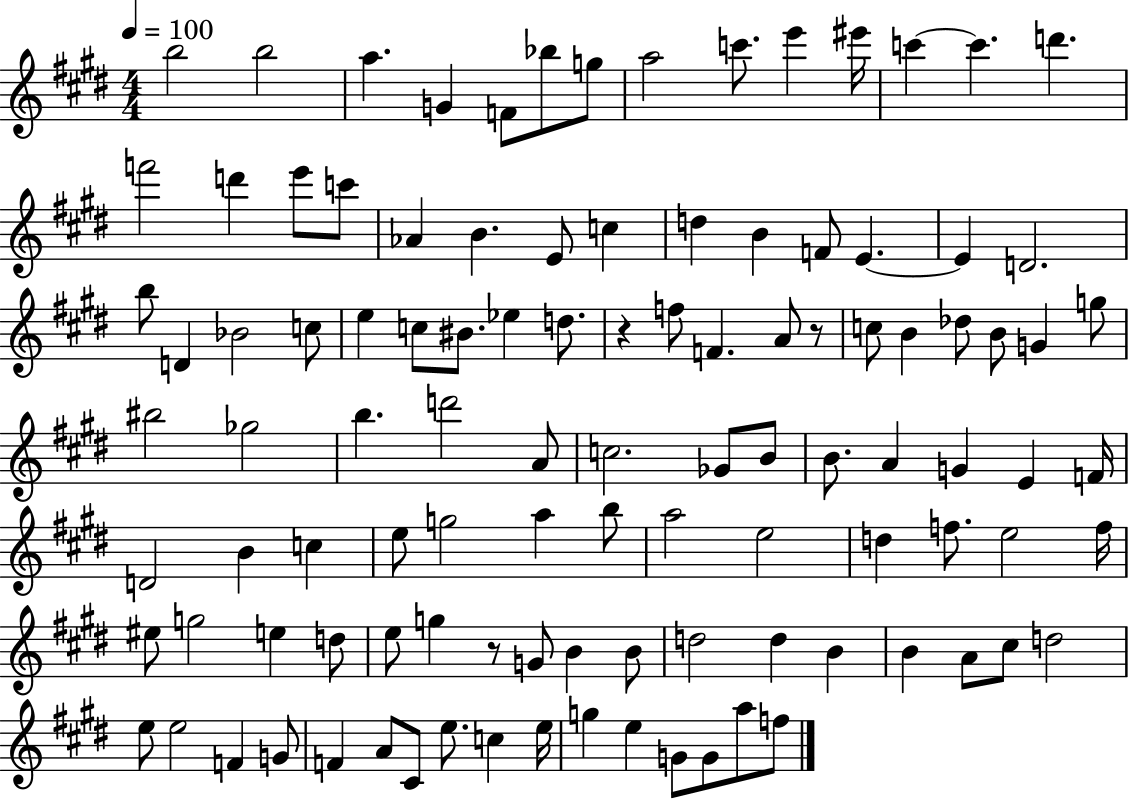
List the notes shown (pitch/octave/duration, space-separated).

B5/h B5/h A5/q. G4/q F4/e Bb5/e G5/e A5/h C6/e. E6/q E#6/s C6/q C6/q. D6/q. F6/h D6/q E6/e C6/e Ab4/q B4/q. E4/e C5/q D5/q B4/q F4/e E4/q. E4/q D4/h. B5/e D4/q Bb4/h C5/e E5/q C5/e B#4/e. Eb5/q D5/e. R/q F5/e F4/q. A4/e R/e C5/e B4/q Db5/e B4/e G4/q G5/e B#5/h Gb5/h B5/q. D6/h A4/e C5/h. Gb4/e B4/e B4/e. A4/q G4/q E4/q F4/s D4/h B4/q C5/q E5/e G5/h A5/q B5/e A5/h E5/h D5/q F5/e. E5/h F5/s E#5/e G5/h E5/q D5/e E5/e G5/q R/e G4/e B4/q B4/e D5/h D5/q B4/q B4/q A4/e C#5/e D5/h E5/e E5/h F4/q G4/e F4/q A4/e C#4/e E5/e. C5/q E5/s G5/q E5/q G4/e G4/e A5/e F5/e